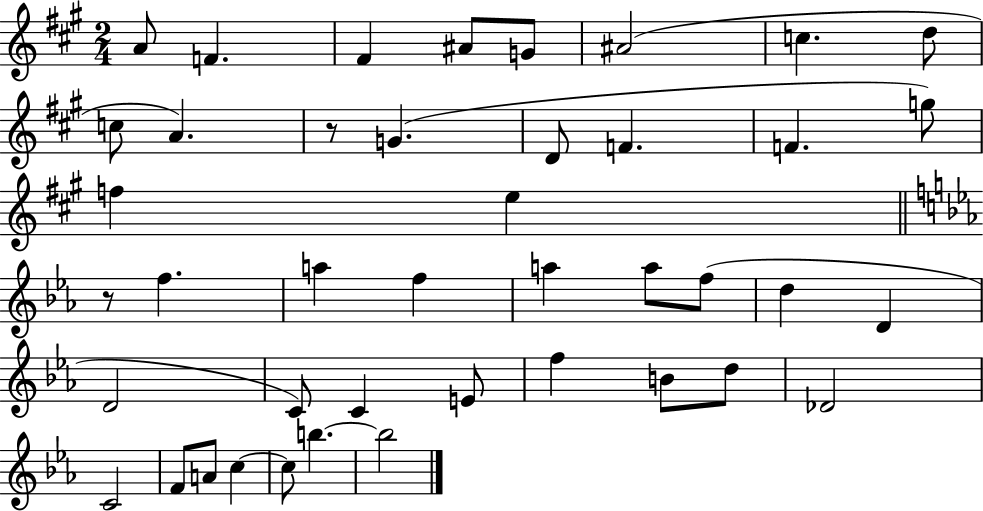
A4/e F4/q. F#4/q A#4/e G4/e A#4/h C5/q. D5/e C5/e A4/q. R/e G4/q. D4/e F4/q. F4/q. G5/e F5/q E5/q R/e F5/q. A5/q F5/q A5/q A5/e F5/e D5/q D4/q D4/h C4/e C4/q E4/e F5/q B4/e D5/e Db4/h C4/h F4/e A4/e C5/q C5/e B5/q. B5/h